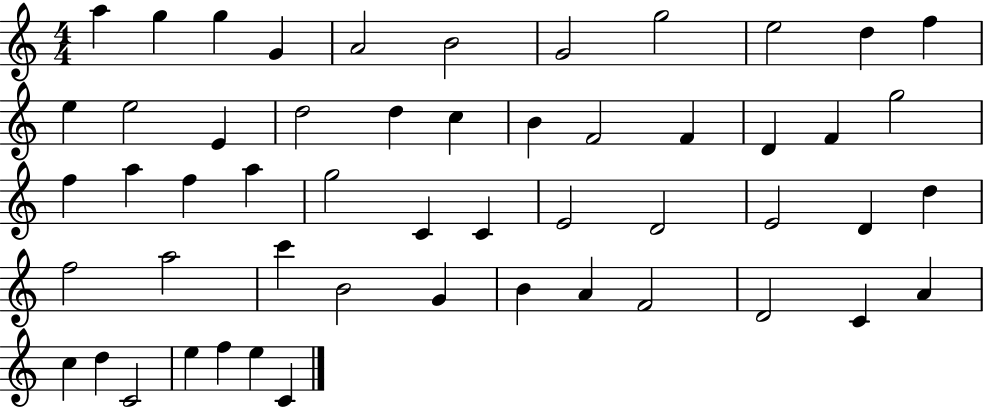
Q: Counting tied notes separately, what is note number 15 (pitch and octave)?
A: D5